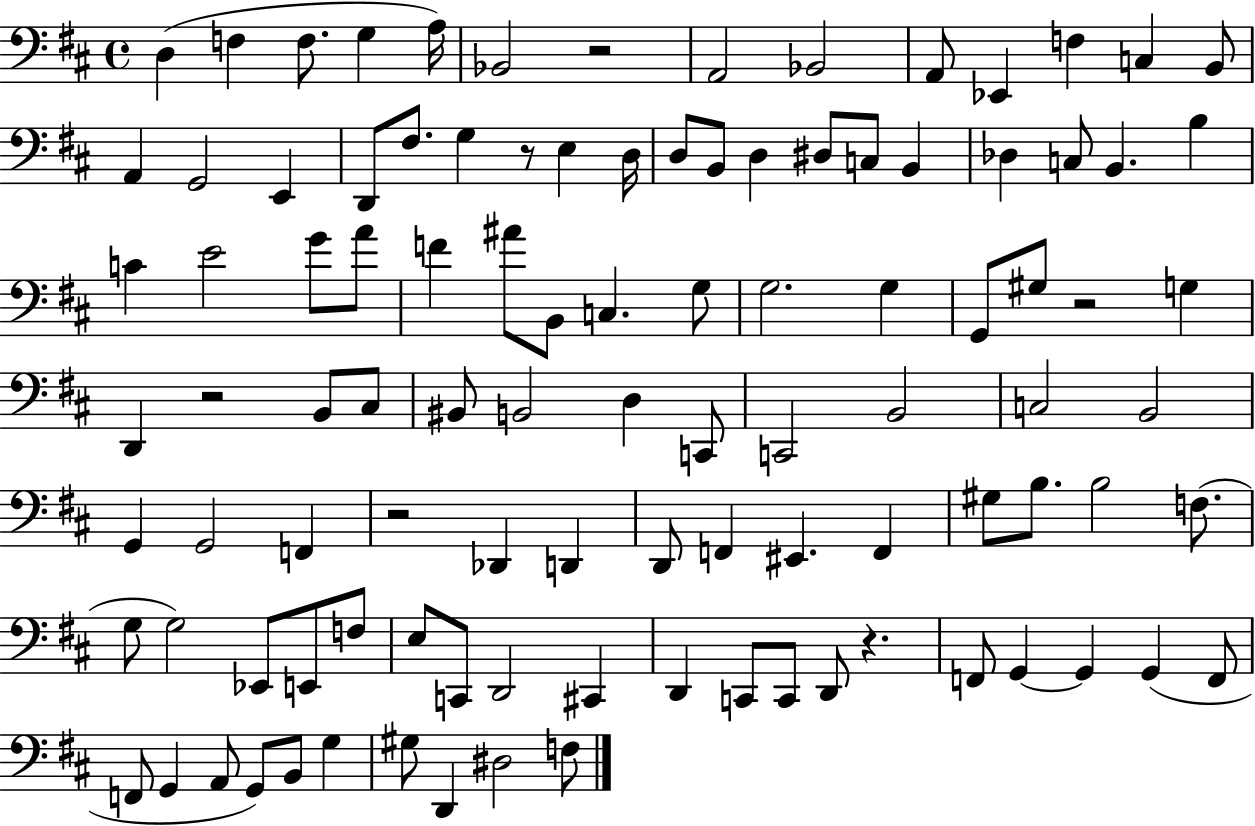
{
  \clef bass
  \time 4/4
  \defaultTimeSignature
  \key d \major
  d4( f4 f8. g4 a16) | bes,2 r2 | a,2 bes,2 | a,8 ees,4 f4 c4 b,8 | \break a,4 g,2 e,4 | d,8 fis8. g4 r8 e4 d16 | d8 b,8 d4 dis8 c8 b,4 | des4 c8 b,4. b4 | \break c'4 e'2 g'8 a'8 | f'4 ais'8 b,8 c4. g8 | g2. g4 | g,8 gis8 r2 g4 | \break d,4 r2 b,8 cis8 | bis,8 b,2 d4 c,8 | c,2 b,2 | c2 b,2 | \break g,4 g,2 f,4 | r2 des,4 d,4 | d,8 f,4 eis,4. f,4 | gis8 b8. b2 f8.( | \break g8 g2) ees,8 e,8 f8 | e8 c,8 d,2 cis,4 | d,4 c,8 c,8 d,8 r4. | f,8 g,4~ g,4 g,4( f,8 | \break f,8 g,4 a,8 g,8) b,8 g4 | gis8 d,4 dis2 f8 | \bar "|."
}